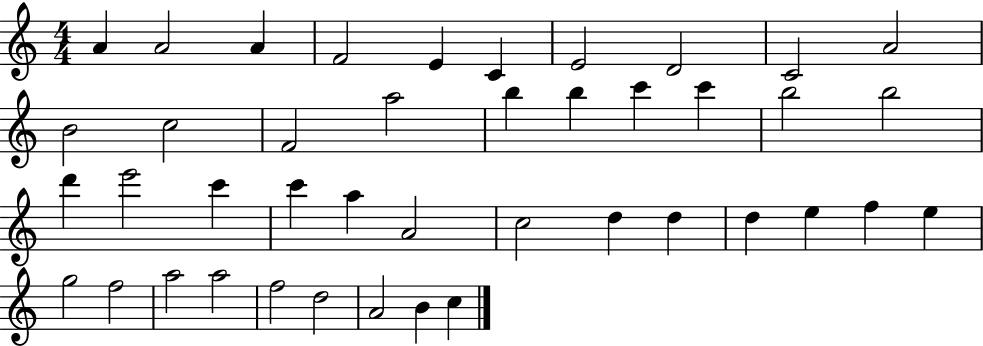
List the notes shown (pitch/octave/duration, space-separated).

A4/q A4/h A4/q F4/h E4/q C4/q E4/h D4/h C4/h A4/h B4/h C5/h F4/h A5/h B5/q B5/q C6/q C6/q B5/h B5/h D6/q E6/h C6/q C6/q A5/q A4/h C5/h D5/q D5/q D5/q E5/q F5/q E5/q G5/h F5/h A5/h A5/h F5/h D5/h A4/h B4/q C5/q